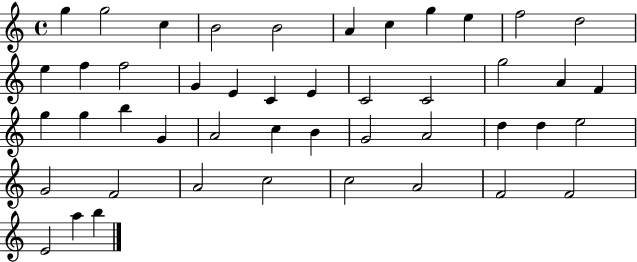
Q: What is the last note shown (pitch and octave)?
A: B5